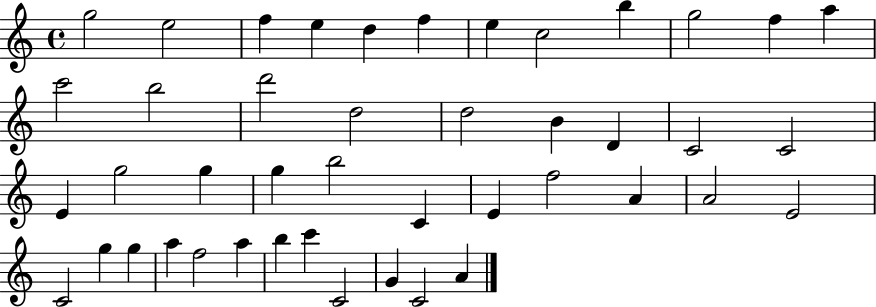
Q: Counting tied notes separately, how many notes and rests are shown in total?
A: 44